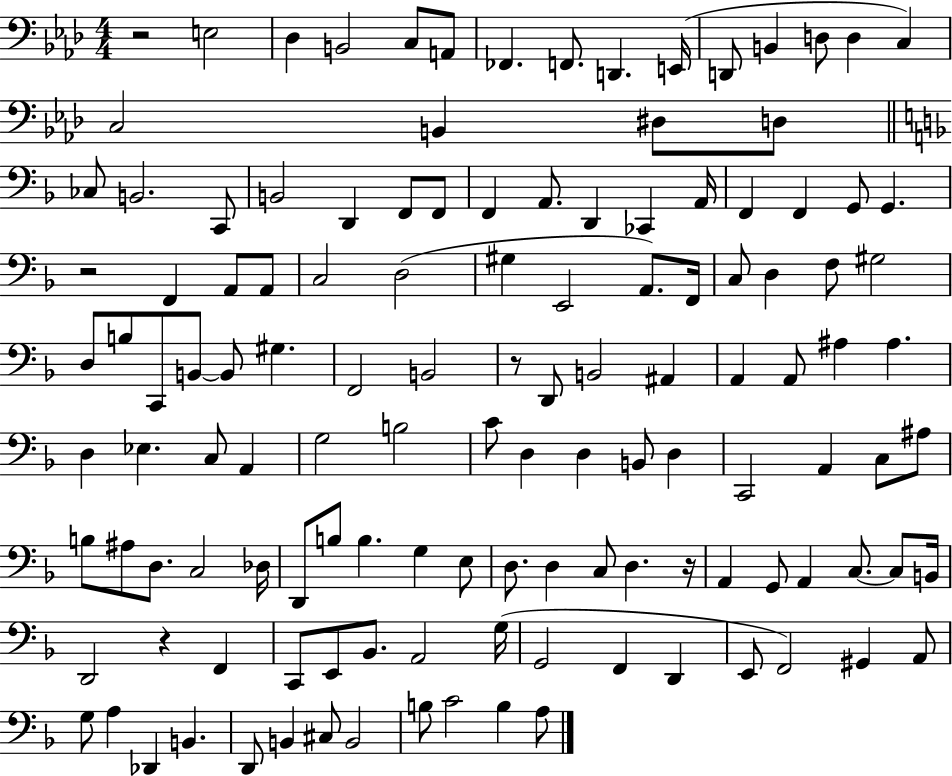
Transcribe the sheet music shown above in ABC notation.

X:1
T:
M:4/4
L:1/8
K:Ab clef=bass
z4 =E,4 | D,2 =B,,4 C, =A,, | _F,,3 =F,,3/2 =D,,3 (=E,,/2 | =D,, =B,,2 =D, =D,2 C,2) |
C,4 =B,,2 ^D, =D, ||
K:F clef=bass
_C, =B,,6 =C,, | =B,,4 D,,2 F,, F,, | F,,2 A,,3/2 D,,2 _C,,2 A,,/2 | F,,2 F,,2 G,, G,,3 |
z4 F,,2 A,, A,, | C,4 (D,4 | ^G,2 E,,4 A,,3/2) F,,/2 | C, D,2 F, ^G,4 |
D, =B, C,, =B,,- =B,, ^G,3 | F,,4 =B,,4 | z D,, =B,,4 ^A,,2 | A,,2 A,, ^A,2 ^A,3 |
D,2 _E,3 C, A,,2 | G,4 =B,4 | C D,2 D,2 =B,, D,2 | C,,4 A,,2 C, ^A, |
=B, ^A, D,3/2 C,4 _D,/2 | D,, =B, =B,3 G,2 E, | D,3/2 D,2 C, D,3 z/2 | A,,2 G,, A,,2 C,3/2- C, =B,,/2 |
D,,4 z2 F,,2 | C,, E,, B,,3/2 A,,4 (G,/2 | G,,4 F,,2 D,,2 | E,, F,,4) ^G,,2 A,, |
G, A,2 _D,,2 =B,,3 | D,, =B,,2 ^C, =B,,4 | =B, C4 =B,2 A, |]